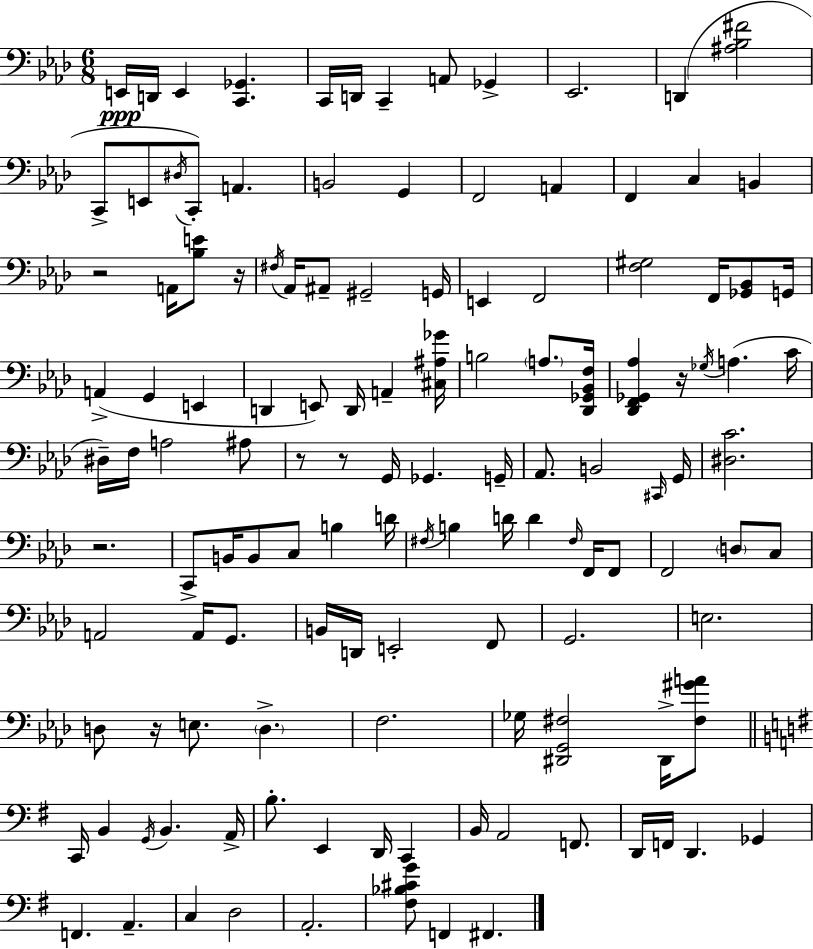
X:1
T:
M:6/8
L:1/8
K:Ab clef=bass
!ppp!=E,,/2 =D,,/2 =E,,2 [C,,_G,,]3 | C,,/2 =D,,/2 !tenuto!C,,2 =A,, !accent!_G,,2 | E,,6 | (=D,,2 [^A,B,^F]4 |
!accent!C,, =E,, {/^D,/2} .C,,) =A,,3 | =B,,4 G,,2 | F,,4 =A,,2 | F,,2 C,2 =B,,2 |
z4 =A,,/2 [B,=E] z/2 | {/^F,/2} A,,/2 !tenuto!^A,, !tenuto!^G,,4 =G,,/2 | =E,,2 F,,4 | [F,^G,]4 F,,/2 [_G,,B,,] =G,,/2 |
(!accent!=A,,2 G,,2 =E,,2 | =D,,2 =E,,) =D,,/2 !tenuto!=A,,2 [^C,^A,_G]/2 | =B,4 =A,3/2 [D,,_G,,_B,,F,]/2 | [D,,F,,_G,,A,]2 z/2 {/_G,/2} (=A,3 C/2 |
!tenuto!^D,/2) F,/2 =A,4 ^A, | z z G,,/2 _G,,3 !tenuto!=G,,/2 | A,,3/2 =B,,4 {^C,,/2} G,,/2 | [^D,C]6 |
z6 | !accent!C,, =B,,/2 =B,, C, =B,2 =D/2 | {/^F,/2} =B,2 =D/2 =D2 {^F,/2} =F,,/2 =F,, | F,,4 =D, C, |
=A,,4 =A,,/2 G,,3/2 | =B,,/2 =D,,/2 .=E,,4 F,, | G,,6 | =E,6 |
=D, z/2 =E,3/2 !accent!=D,3 | F,6 | _G,/2 [^D,,=G,,^F,]4 !accent!^D,,/2 [^F,^G=A] ||
K:G clef=bass
C,,/2 B,,2 {/G,,/2} B,,3 !accent!A,,/2 | .B,3/2 E,,2 D,,/2 C,,2 | B,,/2 A,,4 =F,,3/2 | D,,/2 =F,,/2 D,,3 _G,,2 |
=F,,3 !tenuto!A,,3 | C,2 D,4 | .A,,6 | [F,_B,^CG] =F,,2 ^F,,3 |]